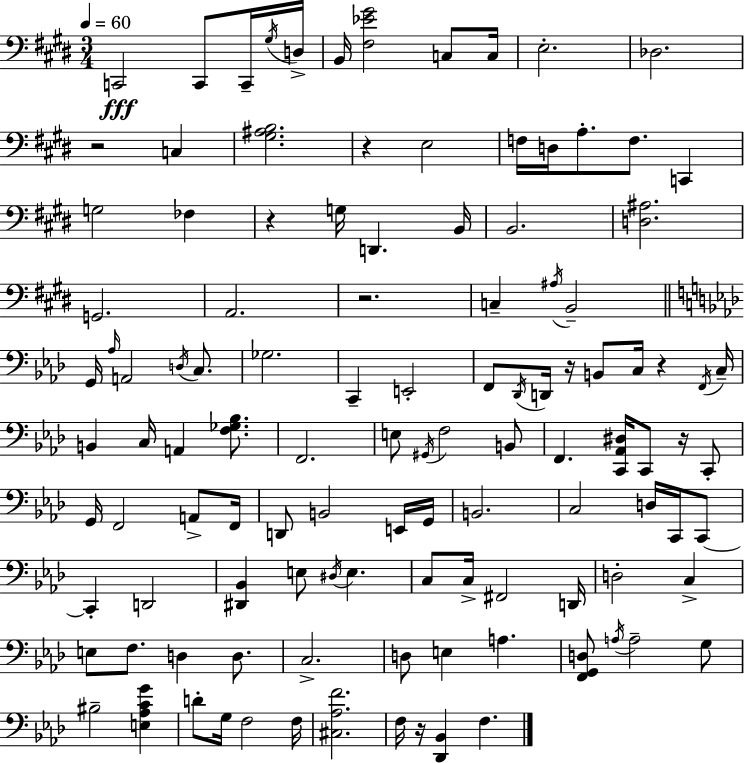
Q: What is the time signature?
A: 3/4